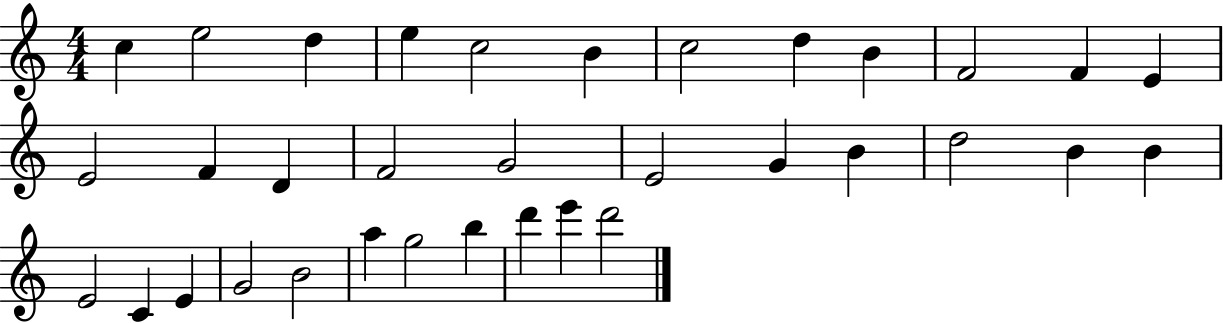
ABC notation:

X:1
T:
M:4/4
L:1/8
K:C
c2 e4 d2 | e2 c4 B2 | c4 d2 B2 | F4 F2 E2 |
E4 F2 D2 | F4 G4 | E4 G2 B2 | d4 B2 B2 |
E4 C2 E2 | G4 B4 | a2 g4 b2 | d'2 e'2 d'4 |]